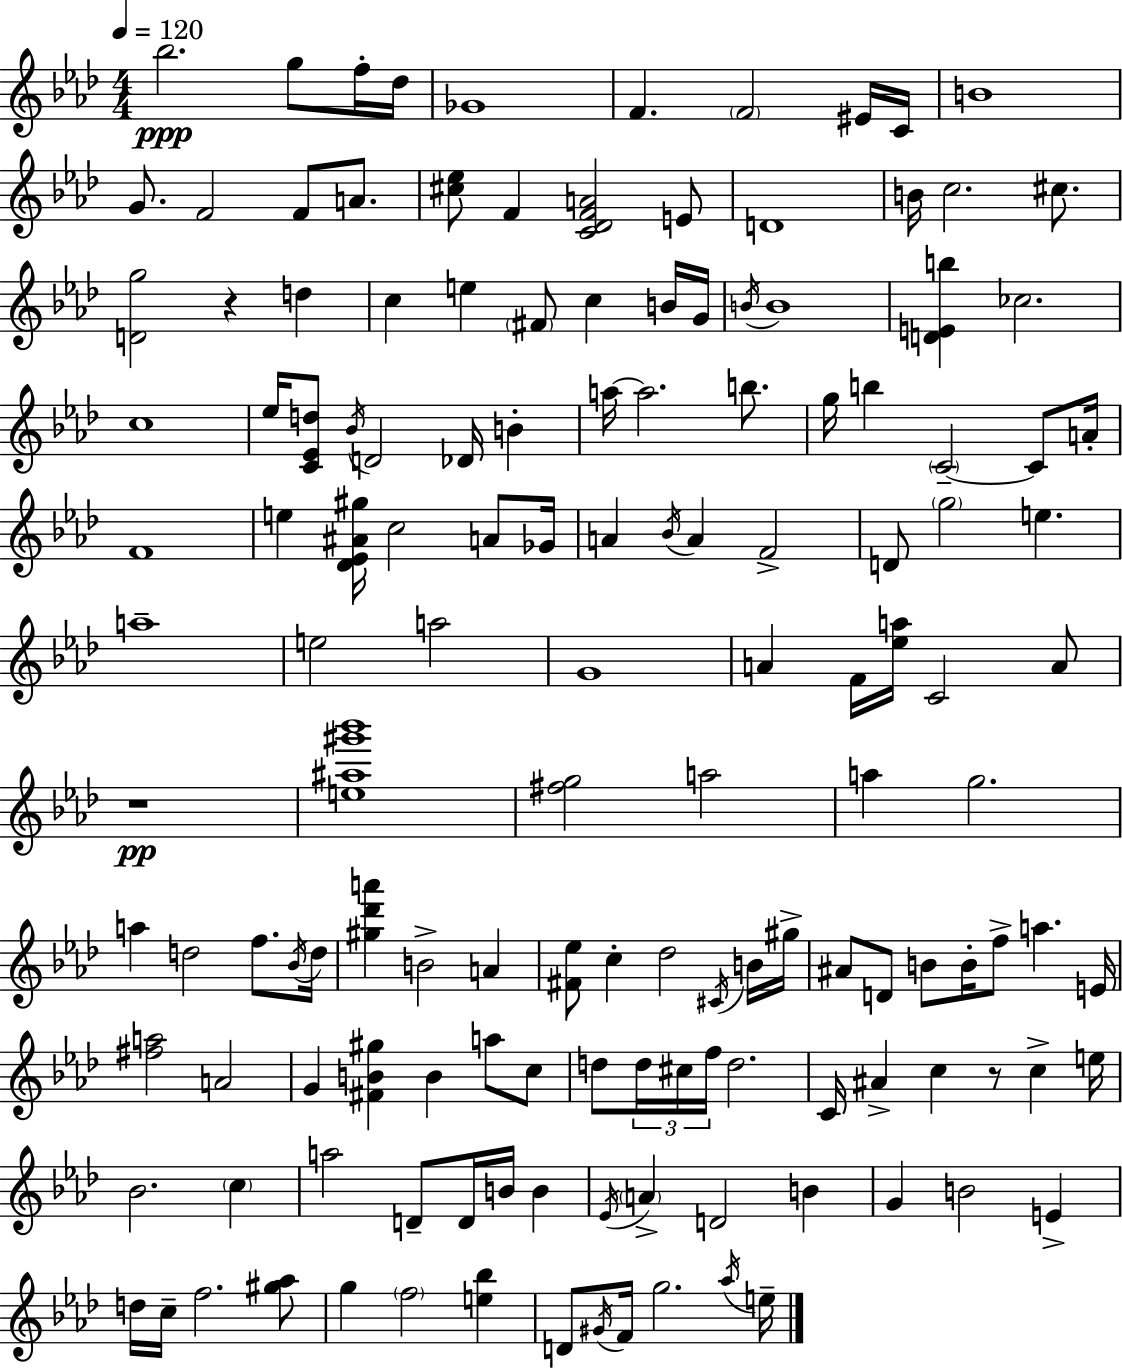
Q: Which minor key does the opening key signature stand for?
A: F minor